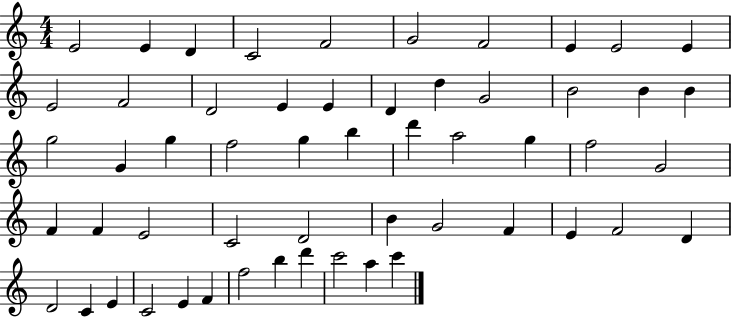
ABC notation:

X:1
T:
M:4/4
L:1/8
K:C
E4 E2 D2 | C4 F4 | G4 F4 | E2 E4 E2 |
E4 F4 | D4 E2 E2 | D2 d2 G4 | B4 B2 B2 |
g4 G2 g2 | f4 g2 b2 | d'2 a4 g2 | f4 G4 |
F2 F2 E4 | C4 D4 | B2 G4 F2 | E2 F4 D2 |
D4 C2 E2 | C4 E2 F2 | f4 b2 d'2 | c'4 a2 c'2 |]